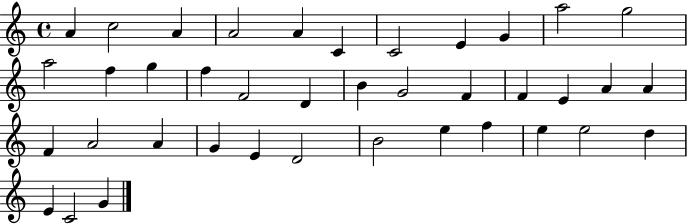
X:1
T:
M:C
L:1/8
K:C
A2 c4 A2 | A4 A2 C2 | C4 E2 G2 | a4 g4 |
a4 f2 g2 | f2 F4 D2 | B2 G4 F2 | F2 E2 A2 A2 |
F2 A4 A2 | G2 E2 D4 | B4 e2 f2 | e2 e4 d2 |
E2 C4 G2 |]